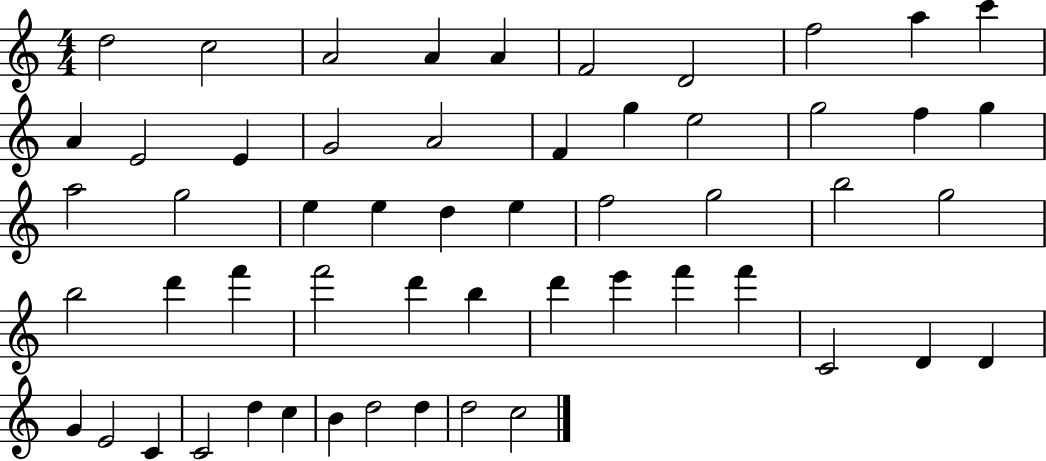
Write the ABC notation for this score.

X:1
T:
M:4/4
L:1/8
K:C
d4 c4 | A4 A2 A2 | F4 D4 | f4 a2 c'2 |
A2 E4 E2 | G4 A4 | F2 g2 e4 | g4 f2 g2 |
a4 g4 | e2 e2 d2 e2 | f4 g4 | b4 g4 |
b4 d'2 f'2 | f'4 d'2 b2 | d'2 e'2 f'2 f'2 | C4 D2 D2 |
G2 E4 C2 | C4 d2 c2 | B2 d4 d2 | d4 c4 |]